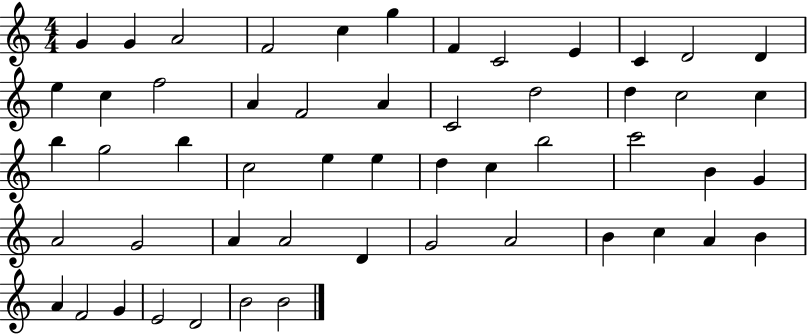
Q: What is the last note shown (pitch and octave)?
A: B4